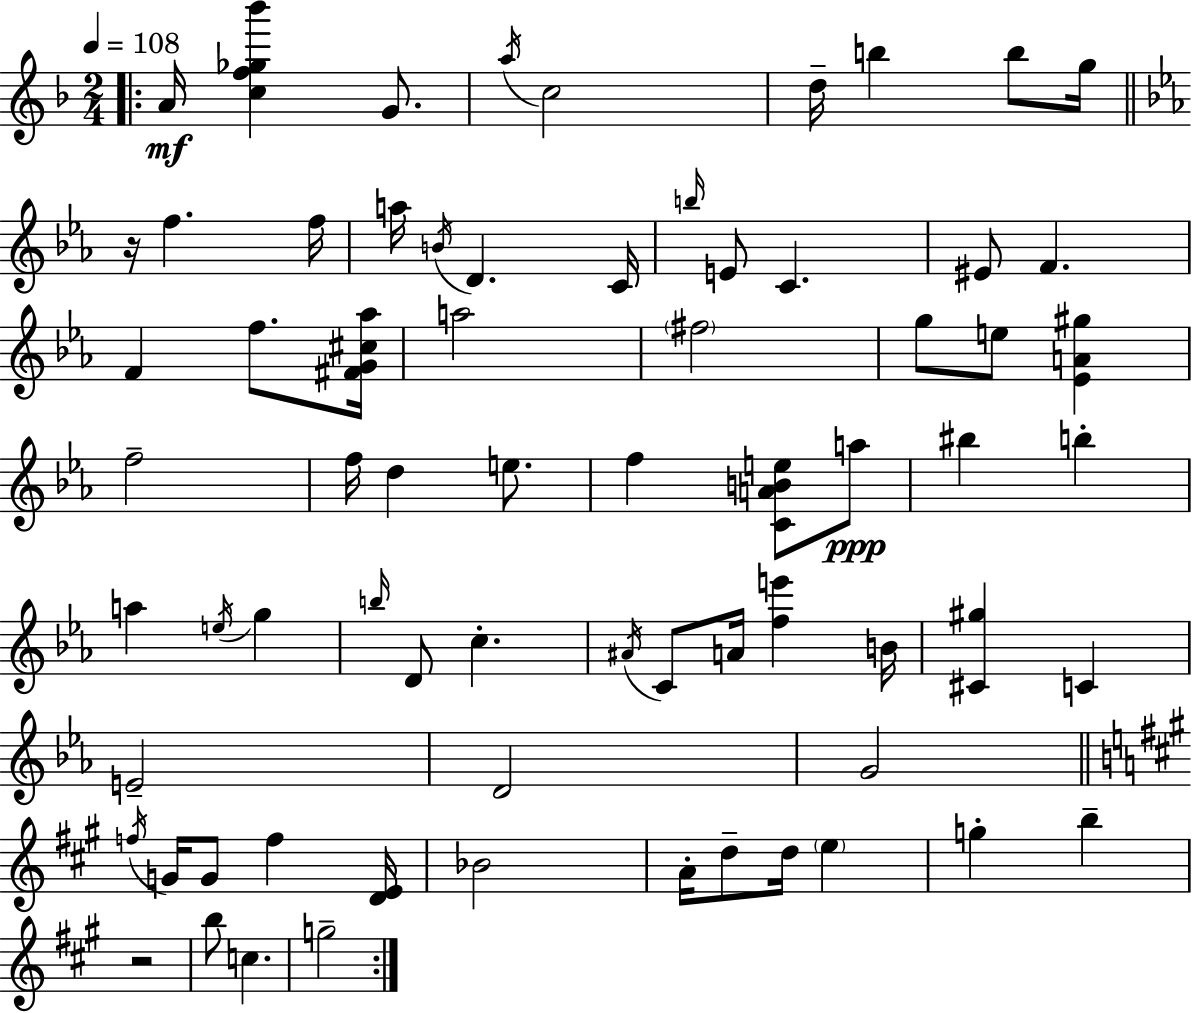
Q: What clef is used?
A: treble